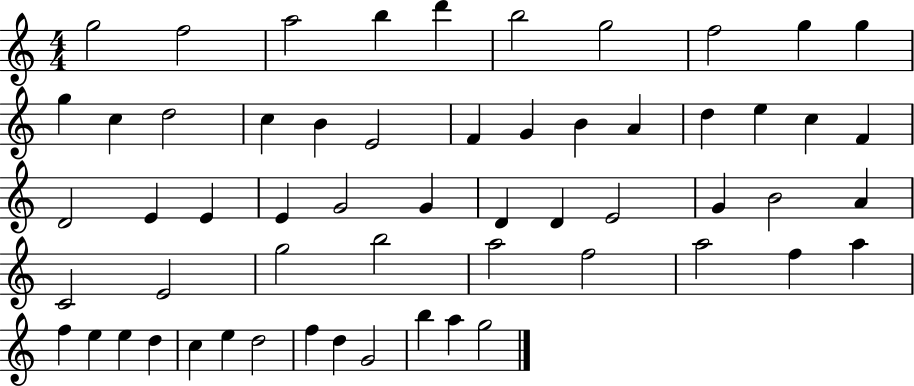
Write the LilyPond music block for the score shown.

{
  \clef treble
  \numericTimeSignature
  \time 4/4
  \key c \major
  g''2 f''2 | a''2 b''4 d'''4 | b''2 g''2 | f''2 g''4 g''4 | \break g''4 c''4 d''2 | c''4 b'4 e'2 | f'4 g'4 b'4 a'4 | d''4 e''4 c''4 f'4 | \break d'2 e'4 e'4 | e'4 g'2 g'4 | d'4 d'4 e'2 | g'4 b'2 a'4 | \break c'2 e'2 | g''2 b''2 | a''2 f''2 | a''2 f''4 a''4 | \break f''4 e''4 e''4 d''4 | c''4 e''4 d''2 | f''4 d''4 g'2 | b''4 a''4 g''2 | \break \bar "|."
}